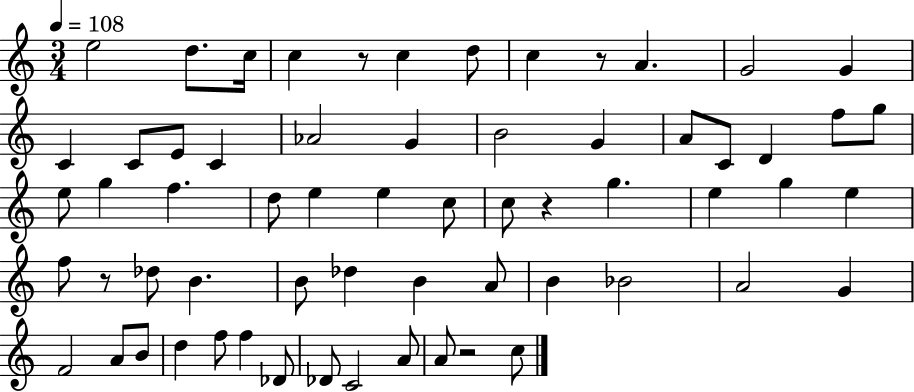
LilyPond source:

{
  \clef treble
  \numericTimeSignature
  \time 3/4
  \key c \major
  \tempo 4 = 108
  e''2 d''8. c''16 | c''4 r8 c''4 d''8 | c''4 r8 a'4. | g'2 g'4 | \break c'4 c'8 e'8 c'4 | aes'2 g'4 | b'2 g'4 | a'8 c'8 d'4 f''8 g''8 | \break e''8 g''4 f''4. | d''8 e''4 e''4 c''8 | c''8 r4 g''4. | e''4 g''4 e''4 | \break f''8 r8 des''8 b'4. | b'8 des''4 b'4 a'8 | b'4 bes'2 | a'2 g'4 | \break f'2 a'8 b'8 | d''4 f''8 f''4 des'8 | des'8 c'2 a'8 | a'8 r2 c''8 | \break \bar "|."
}